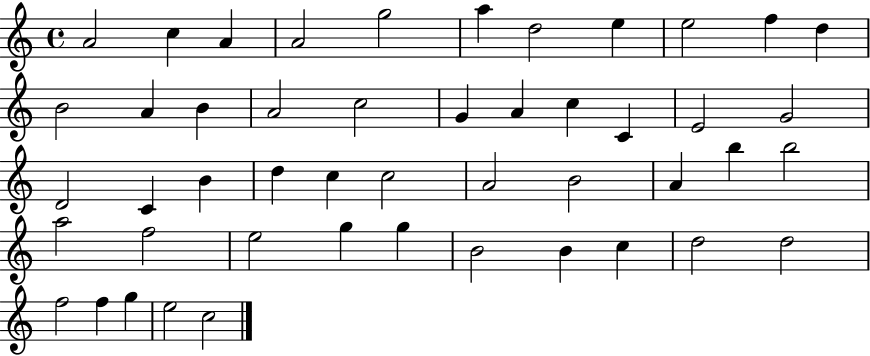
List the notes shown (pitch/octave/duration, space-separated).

A4/h C5/q A4/q A4/h G5/h A5/q D5/h E5/q E5/h F5/q D5/q B4/h A4/q B4/q A4/h C5/h G4/q A4/q C5/q C4/q E4/h G4/h D4/h C4/q B4/q D5/q C5/q C5/h A4/h B4/h A4/q B5/q B5/h A5/h F5/h E5/h G5/q G5/q B4/h B4/q C5/q D5/h D5/h F5/h F5/q G5/q E5/h C5/h